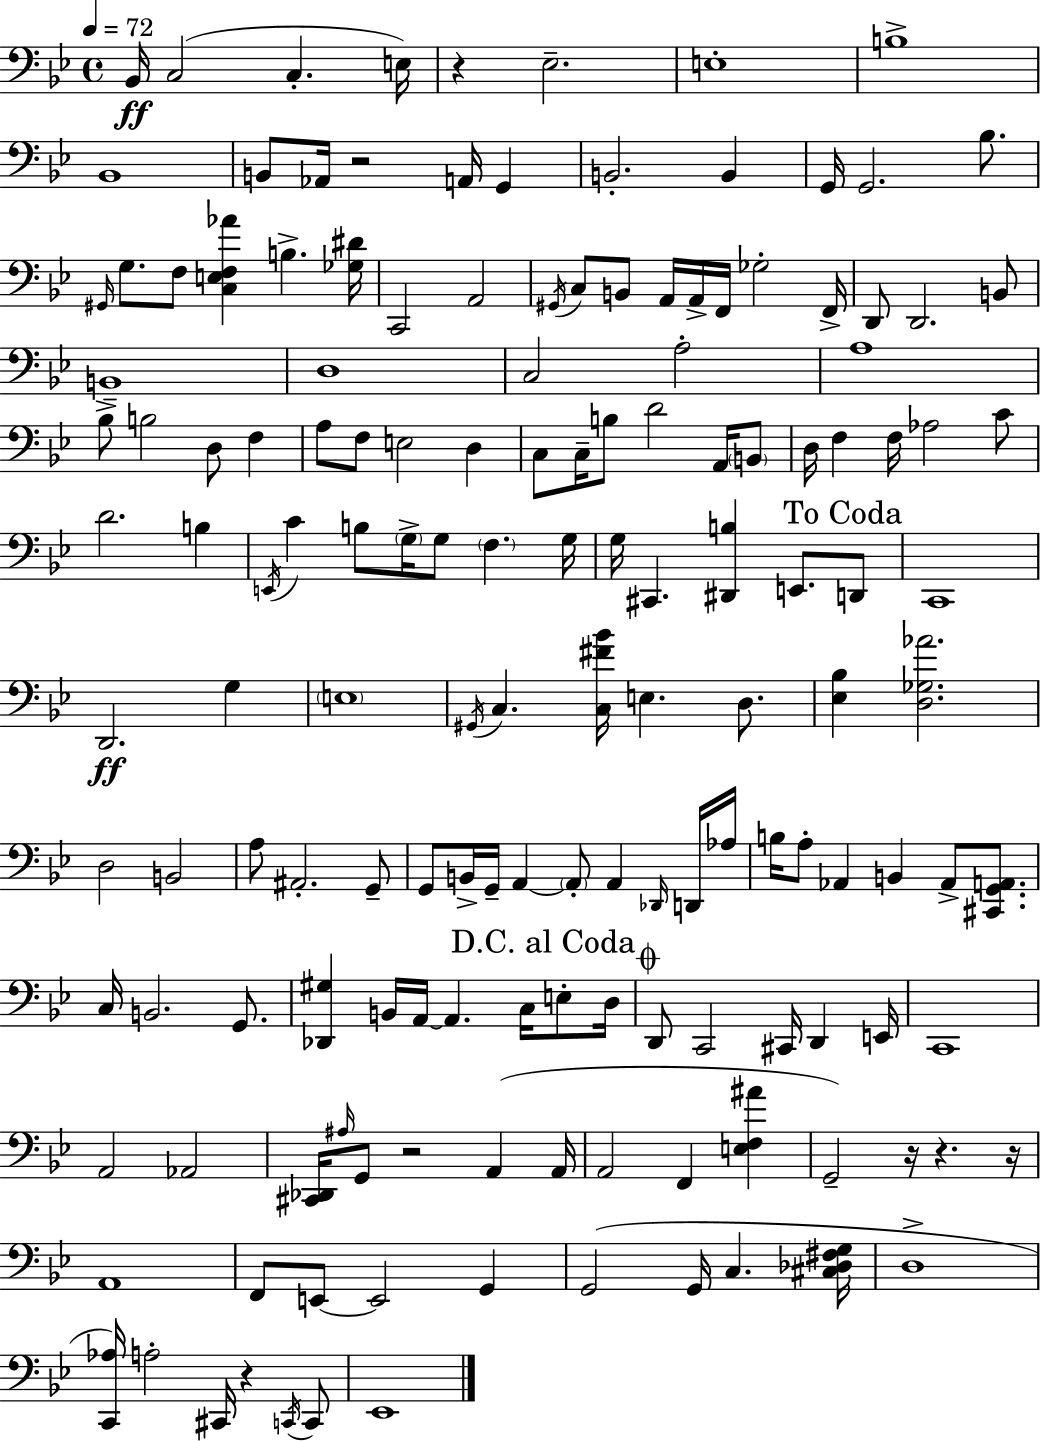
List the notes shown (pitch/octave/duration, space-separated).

Bb2/s C3/h C3/q. E3/s R/q Eb3/h. E3/w B3/w Bb2/w B2/e Ab2/s R/h A2/s G2/q B2/h. B2/q G2/s G2/h. Bb3/e. {G#2/s} G3/e. F3/e [C3,E3,F3,Ab4]/q B3/q. [Gb3,D#4]/s C2/h A2/h {G#2/s} C3/e B2/e A2/s A2/s F2/s Gb3/h F2/s D2/e D2/h. B2/e B2/w D3/w C3/h A3/h A3/w Bb3/e B3/h D3/e F3/q A3/e F3/e E3/h D3/q C3/e C3/s B3/e D4/h A2/s B2/e D3/s F3/q F3/s Ab3/h C4/e D4/h. B3/q {E2/s} C4/q B3/e G3/s G3/e F3/q. G3/s G3/s C#2/q. [D#2,B3]/q E2/e. D2/e C2/w D2/h. G3/q E3/w {G#2/s} C3/q. [C3,F#4,Bb4]/s E3/q. D3/e. [Eb3,Bb3]/q [D3,Gb3,Ab4]/h. D3/h B2/h A3/e A#2/h. G2/e G2/e B2/s G2/s A2/q A2/e A2/q {Db2/s} D2/s Ab3/s B3/s A3/e Ab2/q B2/q Ab2/e [C#2,G2,A2]/e. C3/s B2/h. G2/e. [Db2,G#3]/q B2/s A2/s A2/q. C3/s E3/e D3/s D2/e C2/h C#2/s D2/q E2/s C2/w A2/h Ab2/h [C#2,Db2]/s {A#3/s} G2/e R/h A2/q A2/s A2/h F2/q [E3,F3,A#4]/q G2/h R/s R/q. R/s A2/w F2/e E2/e E2/h G2/q G2/h G2/s C3/q. [C#3,Db3,F#3,G3]/s D3/w [C2,Ab3]/s A3/h C#2/s R/q {C2/s} C2/e Eb2/w